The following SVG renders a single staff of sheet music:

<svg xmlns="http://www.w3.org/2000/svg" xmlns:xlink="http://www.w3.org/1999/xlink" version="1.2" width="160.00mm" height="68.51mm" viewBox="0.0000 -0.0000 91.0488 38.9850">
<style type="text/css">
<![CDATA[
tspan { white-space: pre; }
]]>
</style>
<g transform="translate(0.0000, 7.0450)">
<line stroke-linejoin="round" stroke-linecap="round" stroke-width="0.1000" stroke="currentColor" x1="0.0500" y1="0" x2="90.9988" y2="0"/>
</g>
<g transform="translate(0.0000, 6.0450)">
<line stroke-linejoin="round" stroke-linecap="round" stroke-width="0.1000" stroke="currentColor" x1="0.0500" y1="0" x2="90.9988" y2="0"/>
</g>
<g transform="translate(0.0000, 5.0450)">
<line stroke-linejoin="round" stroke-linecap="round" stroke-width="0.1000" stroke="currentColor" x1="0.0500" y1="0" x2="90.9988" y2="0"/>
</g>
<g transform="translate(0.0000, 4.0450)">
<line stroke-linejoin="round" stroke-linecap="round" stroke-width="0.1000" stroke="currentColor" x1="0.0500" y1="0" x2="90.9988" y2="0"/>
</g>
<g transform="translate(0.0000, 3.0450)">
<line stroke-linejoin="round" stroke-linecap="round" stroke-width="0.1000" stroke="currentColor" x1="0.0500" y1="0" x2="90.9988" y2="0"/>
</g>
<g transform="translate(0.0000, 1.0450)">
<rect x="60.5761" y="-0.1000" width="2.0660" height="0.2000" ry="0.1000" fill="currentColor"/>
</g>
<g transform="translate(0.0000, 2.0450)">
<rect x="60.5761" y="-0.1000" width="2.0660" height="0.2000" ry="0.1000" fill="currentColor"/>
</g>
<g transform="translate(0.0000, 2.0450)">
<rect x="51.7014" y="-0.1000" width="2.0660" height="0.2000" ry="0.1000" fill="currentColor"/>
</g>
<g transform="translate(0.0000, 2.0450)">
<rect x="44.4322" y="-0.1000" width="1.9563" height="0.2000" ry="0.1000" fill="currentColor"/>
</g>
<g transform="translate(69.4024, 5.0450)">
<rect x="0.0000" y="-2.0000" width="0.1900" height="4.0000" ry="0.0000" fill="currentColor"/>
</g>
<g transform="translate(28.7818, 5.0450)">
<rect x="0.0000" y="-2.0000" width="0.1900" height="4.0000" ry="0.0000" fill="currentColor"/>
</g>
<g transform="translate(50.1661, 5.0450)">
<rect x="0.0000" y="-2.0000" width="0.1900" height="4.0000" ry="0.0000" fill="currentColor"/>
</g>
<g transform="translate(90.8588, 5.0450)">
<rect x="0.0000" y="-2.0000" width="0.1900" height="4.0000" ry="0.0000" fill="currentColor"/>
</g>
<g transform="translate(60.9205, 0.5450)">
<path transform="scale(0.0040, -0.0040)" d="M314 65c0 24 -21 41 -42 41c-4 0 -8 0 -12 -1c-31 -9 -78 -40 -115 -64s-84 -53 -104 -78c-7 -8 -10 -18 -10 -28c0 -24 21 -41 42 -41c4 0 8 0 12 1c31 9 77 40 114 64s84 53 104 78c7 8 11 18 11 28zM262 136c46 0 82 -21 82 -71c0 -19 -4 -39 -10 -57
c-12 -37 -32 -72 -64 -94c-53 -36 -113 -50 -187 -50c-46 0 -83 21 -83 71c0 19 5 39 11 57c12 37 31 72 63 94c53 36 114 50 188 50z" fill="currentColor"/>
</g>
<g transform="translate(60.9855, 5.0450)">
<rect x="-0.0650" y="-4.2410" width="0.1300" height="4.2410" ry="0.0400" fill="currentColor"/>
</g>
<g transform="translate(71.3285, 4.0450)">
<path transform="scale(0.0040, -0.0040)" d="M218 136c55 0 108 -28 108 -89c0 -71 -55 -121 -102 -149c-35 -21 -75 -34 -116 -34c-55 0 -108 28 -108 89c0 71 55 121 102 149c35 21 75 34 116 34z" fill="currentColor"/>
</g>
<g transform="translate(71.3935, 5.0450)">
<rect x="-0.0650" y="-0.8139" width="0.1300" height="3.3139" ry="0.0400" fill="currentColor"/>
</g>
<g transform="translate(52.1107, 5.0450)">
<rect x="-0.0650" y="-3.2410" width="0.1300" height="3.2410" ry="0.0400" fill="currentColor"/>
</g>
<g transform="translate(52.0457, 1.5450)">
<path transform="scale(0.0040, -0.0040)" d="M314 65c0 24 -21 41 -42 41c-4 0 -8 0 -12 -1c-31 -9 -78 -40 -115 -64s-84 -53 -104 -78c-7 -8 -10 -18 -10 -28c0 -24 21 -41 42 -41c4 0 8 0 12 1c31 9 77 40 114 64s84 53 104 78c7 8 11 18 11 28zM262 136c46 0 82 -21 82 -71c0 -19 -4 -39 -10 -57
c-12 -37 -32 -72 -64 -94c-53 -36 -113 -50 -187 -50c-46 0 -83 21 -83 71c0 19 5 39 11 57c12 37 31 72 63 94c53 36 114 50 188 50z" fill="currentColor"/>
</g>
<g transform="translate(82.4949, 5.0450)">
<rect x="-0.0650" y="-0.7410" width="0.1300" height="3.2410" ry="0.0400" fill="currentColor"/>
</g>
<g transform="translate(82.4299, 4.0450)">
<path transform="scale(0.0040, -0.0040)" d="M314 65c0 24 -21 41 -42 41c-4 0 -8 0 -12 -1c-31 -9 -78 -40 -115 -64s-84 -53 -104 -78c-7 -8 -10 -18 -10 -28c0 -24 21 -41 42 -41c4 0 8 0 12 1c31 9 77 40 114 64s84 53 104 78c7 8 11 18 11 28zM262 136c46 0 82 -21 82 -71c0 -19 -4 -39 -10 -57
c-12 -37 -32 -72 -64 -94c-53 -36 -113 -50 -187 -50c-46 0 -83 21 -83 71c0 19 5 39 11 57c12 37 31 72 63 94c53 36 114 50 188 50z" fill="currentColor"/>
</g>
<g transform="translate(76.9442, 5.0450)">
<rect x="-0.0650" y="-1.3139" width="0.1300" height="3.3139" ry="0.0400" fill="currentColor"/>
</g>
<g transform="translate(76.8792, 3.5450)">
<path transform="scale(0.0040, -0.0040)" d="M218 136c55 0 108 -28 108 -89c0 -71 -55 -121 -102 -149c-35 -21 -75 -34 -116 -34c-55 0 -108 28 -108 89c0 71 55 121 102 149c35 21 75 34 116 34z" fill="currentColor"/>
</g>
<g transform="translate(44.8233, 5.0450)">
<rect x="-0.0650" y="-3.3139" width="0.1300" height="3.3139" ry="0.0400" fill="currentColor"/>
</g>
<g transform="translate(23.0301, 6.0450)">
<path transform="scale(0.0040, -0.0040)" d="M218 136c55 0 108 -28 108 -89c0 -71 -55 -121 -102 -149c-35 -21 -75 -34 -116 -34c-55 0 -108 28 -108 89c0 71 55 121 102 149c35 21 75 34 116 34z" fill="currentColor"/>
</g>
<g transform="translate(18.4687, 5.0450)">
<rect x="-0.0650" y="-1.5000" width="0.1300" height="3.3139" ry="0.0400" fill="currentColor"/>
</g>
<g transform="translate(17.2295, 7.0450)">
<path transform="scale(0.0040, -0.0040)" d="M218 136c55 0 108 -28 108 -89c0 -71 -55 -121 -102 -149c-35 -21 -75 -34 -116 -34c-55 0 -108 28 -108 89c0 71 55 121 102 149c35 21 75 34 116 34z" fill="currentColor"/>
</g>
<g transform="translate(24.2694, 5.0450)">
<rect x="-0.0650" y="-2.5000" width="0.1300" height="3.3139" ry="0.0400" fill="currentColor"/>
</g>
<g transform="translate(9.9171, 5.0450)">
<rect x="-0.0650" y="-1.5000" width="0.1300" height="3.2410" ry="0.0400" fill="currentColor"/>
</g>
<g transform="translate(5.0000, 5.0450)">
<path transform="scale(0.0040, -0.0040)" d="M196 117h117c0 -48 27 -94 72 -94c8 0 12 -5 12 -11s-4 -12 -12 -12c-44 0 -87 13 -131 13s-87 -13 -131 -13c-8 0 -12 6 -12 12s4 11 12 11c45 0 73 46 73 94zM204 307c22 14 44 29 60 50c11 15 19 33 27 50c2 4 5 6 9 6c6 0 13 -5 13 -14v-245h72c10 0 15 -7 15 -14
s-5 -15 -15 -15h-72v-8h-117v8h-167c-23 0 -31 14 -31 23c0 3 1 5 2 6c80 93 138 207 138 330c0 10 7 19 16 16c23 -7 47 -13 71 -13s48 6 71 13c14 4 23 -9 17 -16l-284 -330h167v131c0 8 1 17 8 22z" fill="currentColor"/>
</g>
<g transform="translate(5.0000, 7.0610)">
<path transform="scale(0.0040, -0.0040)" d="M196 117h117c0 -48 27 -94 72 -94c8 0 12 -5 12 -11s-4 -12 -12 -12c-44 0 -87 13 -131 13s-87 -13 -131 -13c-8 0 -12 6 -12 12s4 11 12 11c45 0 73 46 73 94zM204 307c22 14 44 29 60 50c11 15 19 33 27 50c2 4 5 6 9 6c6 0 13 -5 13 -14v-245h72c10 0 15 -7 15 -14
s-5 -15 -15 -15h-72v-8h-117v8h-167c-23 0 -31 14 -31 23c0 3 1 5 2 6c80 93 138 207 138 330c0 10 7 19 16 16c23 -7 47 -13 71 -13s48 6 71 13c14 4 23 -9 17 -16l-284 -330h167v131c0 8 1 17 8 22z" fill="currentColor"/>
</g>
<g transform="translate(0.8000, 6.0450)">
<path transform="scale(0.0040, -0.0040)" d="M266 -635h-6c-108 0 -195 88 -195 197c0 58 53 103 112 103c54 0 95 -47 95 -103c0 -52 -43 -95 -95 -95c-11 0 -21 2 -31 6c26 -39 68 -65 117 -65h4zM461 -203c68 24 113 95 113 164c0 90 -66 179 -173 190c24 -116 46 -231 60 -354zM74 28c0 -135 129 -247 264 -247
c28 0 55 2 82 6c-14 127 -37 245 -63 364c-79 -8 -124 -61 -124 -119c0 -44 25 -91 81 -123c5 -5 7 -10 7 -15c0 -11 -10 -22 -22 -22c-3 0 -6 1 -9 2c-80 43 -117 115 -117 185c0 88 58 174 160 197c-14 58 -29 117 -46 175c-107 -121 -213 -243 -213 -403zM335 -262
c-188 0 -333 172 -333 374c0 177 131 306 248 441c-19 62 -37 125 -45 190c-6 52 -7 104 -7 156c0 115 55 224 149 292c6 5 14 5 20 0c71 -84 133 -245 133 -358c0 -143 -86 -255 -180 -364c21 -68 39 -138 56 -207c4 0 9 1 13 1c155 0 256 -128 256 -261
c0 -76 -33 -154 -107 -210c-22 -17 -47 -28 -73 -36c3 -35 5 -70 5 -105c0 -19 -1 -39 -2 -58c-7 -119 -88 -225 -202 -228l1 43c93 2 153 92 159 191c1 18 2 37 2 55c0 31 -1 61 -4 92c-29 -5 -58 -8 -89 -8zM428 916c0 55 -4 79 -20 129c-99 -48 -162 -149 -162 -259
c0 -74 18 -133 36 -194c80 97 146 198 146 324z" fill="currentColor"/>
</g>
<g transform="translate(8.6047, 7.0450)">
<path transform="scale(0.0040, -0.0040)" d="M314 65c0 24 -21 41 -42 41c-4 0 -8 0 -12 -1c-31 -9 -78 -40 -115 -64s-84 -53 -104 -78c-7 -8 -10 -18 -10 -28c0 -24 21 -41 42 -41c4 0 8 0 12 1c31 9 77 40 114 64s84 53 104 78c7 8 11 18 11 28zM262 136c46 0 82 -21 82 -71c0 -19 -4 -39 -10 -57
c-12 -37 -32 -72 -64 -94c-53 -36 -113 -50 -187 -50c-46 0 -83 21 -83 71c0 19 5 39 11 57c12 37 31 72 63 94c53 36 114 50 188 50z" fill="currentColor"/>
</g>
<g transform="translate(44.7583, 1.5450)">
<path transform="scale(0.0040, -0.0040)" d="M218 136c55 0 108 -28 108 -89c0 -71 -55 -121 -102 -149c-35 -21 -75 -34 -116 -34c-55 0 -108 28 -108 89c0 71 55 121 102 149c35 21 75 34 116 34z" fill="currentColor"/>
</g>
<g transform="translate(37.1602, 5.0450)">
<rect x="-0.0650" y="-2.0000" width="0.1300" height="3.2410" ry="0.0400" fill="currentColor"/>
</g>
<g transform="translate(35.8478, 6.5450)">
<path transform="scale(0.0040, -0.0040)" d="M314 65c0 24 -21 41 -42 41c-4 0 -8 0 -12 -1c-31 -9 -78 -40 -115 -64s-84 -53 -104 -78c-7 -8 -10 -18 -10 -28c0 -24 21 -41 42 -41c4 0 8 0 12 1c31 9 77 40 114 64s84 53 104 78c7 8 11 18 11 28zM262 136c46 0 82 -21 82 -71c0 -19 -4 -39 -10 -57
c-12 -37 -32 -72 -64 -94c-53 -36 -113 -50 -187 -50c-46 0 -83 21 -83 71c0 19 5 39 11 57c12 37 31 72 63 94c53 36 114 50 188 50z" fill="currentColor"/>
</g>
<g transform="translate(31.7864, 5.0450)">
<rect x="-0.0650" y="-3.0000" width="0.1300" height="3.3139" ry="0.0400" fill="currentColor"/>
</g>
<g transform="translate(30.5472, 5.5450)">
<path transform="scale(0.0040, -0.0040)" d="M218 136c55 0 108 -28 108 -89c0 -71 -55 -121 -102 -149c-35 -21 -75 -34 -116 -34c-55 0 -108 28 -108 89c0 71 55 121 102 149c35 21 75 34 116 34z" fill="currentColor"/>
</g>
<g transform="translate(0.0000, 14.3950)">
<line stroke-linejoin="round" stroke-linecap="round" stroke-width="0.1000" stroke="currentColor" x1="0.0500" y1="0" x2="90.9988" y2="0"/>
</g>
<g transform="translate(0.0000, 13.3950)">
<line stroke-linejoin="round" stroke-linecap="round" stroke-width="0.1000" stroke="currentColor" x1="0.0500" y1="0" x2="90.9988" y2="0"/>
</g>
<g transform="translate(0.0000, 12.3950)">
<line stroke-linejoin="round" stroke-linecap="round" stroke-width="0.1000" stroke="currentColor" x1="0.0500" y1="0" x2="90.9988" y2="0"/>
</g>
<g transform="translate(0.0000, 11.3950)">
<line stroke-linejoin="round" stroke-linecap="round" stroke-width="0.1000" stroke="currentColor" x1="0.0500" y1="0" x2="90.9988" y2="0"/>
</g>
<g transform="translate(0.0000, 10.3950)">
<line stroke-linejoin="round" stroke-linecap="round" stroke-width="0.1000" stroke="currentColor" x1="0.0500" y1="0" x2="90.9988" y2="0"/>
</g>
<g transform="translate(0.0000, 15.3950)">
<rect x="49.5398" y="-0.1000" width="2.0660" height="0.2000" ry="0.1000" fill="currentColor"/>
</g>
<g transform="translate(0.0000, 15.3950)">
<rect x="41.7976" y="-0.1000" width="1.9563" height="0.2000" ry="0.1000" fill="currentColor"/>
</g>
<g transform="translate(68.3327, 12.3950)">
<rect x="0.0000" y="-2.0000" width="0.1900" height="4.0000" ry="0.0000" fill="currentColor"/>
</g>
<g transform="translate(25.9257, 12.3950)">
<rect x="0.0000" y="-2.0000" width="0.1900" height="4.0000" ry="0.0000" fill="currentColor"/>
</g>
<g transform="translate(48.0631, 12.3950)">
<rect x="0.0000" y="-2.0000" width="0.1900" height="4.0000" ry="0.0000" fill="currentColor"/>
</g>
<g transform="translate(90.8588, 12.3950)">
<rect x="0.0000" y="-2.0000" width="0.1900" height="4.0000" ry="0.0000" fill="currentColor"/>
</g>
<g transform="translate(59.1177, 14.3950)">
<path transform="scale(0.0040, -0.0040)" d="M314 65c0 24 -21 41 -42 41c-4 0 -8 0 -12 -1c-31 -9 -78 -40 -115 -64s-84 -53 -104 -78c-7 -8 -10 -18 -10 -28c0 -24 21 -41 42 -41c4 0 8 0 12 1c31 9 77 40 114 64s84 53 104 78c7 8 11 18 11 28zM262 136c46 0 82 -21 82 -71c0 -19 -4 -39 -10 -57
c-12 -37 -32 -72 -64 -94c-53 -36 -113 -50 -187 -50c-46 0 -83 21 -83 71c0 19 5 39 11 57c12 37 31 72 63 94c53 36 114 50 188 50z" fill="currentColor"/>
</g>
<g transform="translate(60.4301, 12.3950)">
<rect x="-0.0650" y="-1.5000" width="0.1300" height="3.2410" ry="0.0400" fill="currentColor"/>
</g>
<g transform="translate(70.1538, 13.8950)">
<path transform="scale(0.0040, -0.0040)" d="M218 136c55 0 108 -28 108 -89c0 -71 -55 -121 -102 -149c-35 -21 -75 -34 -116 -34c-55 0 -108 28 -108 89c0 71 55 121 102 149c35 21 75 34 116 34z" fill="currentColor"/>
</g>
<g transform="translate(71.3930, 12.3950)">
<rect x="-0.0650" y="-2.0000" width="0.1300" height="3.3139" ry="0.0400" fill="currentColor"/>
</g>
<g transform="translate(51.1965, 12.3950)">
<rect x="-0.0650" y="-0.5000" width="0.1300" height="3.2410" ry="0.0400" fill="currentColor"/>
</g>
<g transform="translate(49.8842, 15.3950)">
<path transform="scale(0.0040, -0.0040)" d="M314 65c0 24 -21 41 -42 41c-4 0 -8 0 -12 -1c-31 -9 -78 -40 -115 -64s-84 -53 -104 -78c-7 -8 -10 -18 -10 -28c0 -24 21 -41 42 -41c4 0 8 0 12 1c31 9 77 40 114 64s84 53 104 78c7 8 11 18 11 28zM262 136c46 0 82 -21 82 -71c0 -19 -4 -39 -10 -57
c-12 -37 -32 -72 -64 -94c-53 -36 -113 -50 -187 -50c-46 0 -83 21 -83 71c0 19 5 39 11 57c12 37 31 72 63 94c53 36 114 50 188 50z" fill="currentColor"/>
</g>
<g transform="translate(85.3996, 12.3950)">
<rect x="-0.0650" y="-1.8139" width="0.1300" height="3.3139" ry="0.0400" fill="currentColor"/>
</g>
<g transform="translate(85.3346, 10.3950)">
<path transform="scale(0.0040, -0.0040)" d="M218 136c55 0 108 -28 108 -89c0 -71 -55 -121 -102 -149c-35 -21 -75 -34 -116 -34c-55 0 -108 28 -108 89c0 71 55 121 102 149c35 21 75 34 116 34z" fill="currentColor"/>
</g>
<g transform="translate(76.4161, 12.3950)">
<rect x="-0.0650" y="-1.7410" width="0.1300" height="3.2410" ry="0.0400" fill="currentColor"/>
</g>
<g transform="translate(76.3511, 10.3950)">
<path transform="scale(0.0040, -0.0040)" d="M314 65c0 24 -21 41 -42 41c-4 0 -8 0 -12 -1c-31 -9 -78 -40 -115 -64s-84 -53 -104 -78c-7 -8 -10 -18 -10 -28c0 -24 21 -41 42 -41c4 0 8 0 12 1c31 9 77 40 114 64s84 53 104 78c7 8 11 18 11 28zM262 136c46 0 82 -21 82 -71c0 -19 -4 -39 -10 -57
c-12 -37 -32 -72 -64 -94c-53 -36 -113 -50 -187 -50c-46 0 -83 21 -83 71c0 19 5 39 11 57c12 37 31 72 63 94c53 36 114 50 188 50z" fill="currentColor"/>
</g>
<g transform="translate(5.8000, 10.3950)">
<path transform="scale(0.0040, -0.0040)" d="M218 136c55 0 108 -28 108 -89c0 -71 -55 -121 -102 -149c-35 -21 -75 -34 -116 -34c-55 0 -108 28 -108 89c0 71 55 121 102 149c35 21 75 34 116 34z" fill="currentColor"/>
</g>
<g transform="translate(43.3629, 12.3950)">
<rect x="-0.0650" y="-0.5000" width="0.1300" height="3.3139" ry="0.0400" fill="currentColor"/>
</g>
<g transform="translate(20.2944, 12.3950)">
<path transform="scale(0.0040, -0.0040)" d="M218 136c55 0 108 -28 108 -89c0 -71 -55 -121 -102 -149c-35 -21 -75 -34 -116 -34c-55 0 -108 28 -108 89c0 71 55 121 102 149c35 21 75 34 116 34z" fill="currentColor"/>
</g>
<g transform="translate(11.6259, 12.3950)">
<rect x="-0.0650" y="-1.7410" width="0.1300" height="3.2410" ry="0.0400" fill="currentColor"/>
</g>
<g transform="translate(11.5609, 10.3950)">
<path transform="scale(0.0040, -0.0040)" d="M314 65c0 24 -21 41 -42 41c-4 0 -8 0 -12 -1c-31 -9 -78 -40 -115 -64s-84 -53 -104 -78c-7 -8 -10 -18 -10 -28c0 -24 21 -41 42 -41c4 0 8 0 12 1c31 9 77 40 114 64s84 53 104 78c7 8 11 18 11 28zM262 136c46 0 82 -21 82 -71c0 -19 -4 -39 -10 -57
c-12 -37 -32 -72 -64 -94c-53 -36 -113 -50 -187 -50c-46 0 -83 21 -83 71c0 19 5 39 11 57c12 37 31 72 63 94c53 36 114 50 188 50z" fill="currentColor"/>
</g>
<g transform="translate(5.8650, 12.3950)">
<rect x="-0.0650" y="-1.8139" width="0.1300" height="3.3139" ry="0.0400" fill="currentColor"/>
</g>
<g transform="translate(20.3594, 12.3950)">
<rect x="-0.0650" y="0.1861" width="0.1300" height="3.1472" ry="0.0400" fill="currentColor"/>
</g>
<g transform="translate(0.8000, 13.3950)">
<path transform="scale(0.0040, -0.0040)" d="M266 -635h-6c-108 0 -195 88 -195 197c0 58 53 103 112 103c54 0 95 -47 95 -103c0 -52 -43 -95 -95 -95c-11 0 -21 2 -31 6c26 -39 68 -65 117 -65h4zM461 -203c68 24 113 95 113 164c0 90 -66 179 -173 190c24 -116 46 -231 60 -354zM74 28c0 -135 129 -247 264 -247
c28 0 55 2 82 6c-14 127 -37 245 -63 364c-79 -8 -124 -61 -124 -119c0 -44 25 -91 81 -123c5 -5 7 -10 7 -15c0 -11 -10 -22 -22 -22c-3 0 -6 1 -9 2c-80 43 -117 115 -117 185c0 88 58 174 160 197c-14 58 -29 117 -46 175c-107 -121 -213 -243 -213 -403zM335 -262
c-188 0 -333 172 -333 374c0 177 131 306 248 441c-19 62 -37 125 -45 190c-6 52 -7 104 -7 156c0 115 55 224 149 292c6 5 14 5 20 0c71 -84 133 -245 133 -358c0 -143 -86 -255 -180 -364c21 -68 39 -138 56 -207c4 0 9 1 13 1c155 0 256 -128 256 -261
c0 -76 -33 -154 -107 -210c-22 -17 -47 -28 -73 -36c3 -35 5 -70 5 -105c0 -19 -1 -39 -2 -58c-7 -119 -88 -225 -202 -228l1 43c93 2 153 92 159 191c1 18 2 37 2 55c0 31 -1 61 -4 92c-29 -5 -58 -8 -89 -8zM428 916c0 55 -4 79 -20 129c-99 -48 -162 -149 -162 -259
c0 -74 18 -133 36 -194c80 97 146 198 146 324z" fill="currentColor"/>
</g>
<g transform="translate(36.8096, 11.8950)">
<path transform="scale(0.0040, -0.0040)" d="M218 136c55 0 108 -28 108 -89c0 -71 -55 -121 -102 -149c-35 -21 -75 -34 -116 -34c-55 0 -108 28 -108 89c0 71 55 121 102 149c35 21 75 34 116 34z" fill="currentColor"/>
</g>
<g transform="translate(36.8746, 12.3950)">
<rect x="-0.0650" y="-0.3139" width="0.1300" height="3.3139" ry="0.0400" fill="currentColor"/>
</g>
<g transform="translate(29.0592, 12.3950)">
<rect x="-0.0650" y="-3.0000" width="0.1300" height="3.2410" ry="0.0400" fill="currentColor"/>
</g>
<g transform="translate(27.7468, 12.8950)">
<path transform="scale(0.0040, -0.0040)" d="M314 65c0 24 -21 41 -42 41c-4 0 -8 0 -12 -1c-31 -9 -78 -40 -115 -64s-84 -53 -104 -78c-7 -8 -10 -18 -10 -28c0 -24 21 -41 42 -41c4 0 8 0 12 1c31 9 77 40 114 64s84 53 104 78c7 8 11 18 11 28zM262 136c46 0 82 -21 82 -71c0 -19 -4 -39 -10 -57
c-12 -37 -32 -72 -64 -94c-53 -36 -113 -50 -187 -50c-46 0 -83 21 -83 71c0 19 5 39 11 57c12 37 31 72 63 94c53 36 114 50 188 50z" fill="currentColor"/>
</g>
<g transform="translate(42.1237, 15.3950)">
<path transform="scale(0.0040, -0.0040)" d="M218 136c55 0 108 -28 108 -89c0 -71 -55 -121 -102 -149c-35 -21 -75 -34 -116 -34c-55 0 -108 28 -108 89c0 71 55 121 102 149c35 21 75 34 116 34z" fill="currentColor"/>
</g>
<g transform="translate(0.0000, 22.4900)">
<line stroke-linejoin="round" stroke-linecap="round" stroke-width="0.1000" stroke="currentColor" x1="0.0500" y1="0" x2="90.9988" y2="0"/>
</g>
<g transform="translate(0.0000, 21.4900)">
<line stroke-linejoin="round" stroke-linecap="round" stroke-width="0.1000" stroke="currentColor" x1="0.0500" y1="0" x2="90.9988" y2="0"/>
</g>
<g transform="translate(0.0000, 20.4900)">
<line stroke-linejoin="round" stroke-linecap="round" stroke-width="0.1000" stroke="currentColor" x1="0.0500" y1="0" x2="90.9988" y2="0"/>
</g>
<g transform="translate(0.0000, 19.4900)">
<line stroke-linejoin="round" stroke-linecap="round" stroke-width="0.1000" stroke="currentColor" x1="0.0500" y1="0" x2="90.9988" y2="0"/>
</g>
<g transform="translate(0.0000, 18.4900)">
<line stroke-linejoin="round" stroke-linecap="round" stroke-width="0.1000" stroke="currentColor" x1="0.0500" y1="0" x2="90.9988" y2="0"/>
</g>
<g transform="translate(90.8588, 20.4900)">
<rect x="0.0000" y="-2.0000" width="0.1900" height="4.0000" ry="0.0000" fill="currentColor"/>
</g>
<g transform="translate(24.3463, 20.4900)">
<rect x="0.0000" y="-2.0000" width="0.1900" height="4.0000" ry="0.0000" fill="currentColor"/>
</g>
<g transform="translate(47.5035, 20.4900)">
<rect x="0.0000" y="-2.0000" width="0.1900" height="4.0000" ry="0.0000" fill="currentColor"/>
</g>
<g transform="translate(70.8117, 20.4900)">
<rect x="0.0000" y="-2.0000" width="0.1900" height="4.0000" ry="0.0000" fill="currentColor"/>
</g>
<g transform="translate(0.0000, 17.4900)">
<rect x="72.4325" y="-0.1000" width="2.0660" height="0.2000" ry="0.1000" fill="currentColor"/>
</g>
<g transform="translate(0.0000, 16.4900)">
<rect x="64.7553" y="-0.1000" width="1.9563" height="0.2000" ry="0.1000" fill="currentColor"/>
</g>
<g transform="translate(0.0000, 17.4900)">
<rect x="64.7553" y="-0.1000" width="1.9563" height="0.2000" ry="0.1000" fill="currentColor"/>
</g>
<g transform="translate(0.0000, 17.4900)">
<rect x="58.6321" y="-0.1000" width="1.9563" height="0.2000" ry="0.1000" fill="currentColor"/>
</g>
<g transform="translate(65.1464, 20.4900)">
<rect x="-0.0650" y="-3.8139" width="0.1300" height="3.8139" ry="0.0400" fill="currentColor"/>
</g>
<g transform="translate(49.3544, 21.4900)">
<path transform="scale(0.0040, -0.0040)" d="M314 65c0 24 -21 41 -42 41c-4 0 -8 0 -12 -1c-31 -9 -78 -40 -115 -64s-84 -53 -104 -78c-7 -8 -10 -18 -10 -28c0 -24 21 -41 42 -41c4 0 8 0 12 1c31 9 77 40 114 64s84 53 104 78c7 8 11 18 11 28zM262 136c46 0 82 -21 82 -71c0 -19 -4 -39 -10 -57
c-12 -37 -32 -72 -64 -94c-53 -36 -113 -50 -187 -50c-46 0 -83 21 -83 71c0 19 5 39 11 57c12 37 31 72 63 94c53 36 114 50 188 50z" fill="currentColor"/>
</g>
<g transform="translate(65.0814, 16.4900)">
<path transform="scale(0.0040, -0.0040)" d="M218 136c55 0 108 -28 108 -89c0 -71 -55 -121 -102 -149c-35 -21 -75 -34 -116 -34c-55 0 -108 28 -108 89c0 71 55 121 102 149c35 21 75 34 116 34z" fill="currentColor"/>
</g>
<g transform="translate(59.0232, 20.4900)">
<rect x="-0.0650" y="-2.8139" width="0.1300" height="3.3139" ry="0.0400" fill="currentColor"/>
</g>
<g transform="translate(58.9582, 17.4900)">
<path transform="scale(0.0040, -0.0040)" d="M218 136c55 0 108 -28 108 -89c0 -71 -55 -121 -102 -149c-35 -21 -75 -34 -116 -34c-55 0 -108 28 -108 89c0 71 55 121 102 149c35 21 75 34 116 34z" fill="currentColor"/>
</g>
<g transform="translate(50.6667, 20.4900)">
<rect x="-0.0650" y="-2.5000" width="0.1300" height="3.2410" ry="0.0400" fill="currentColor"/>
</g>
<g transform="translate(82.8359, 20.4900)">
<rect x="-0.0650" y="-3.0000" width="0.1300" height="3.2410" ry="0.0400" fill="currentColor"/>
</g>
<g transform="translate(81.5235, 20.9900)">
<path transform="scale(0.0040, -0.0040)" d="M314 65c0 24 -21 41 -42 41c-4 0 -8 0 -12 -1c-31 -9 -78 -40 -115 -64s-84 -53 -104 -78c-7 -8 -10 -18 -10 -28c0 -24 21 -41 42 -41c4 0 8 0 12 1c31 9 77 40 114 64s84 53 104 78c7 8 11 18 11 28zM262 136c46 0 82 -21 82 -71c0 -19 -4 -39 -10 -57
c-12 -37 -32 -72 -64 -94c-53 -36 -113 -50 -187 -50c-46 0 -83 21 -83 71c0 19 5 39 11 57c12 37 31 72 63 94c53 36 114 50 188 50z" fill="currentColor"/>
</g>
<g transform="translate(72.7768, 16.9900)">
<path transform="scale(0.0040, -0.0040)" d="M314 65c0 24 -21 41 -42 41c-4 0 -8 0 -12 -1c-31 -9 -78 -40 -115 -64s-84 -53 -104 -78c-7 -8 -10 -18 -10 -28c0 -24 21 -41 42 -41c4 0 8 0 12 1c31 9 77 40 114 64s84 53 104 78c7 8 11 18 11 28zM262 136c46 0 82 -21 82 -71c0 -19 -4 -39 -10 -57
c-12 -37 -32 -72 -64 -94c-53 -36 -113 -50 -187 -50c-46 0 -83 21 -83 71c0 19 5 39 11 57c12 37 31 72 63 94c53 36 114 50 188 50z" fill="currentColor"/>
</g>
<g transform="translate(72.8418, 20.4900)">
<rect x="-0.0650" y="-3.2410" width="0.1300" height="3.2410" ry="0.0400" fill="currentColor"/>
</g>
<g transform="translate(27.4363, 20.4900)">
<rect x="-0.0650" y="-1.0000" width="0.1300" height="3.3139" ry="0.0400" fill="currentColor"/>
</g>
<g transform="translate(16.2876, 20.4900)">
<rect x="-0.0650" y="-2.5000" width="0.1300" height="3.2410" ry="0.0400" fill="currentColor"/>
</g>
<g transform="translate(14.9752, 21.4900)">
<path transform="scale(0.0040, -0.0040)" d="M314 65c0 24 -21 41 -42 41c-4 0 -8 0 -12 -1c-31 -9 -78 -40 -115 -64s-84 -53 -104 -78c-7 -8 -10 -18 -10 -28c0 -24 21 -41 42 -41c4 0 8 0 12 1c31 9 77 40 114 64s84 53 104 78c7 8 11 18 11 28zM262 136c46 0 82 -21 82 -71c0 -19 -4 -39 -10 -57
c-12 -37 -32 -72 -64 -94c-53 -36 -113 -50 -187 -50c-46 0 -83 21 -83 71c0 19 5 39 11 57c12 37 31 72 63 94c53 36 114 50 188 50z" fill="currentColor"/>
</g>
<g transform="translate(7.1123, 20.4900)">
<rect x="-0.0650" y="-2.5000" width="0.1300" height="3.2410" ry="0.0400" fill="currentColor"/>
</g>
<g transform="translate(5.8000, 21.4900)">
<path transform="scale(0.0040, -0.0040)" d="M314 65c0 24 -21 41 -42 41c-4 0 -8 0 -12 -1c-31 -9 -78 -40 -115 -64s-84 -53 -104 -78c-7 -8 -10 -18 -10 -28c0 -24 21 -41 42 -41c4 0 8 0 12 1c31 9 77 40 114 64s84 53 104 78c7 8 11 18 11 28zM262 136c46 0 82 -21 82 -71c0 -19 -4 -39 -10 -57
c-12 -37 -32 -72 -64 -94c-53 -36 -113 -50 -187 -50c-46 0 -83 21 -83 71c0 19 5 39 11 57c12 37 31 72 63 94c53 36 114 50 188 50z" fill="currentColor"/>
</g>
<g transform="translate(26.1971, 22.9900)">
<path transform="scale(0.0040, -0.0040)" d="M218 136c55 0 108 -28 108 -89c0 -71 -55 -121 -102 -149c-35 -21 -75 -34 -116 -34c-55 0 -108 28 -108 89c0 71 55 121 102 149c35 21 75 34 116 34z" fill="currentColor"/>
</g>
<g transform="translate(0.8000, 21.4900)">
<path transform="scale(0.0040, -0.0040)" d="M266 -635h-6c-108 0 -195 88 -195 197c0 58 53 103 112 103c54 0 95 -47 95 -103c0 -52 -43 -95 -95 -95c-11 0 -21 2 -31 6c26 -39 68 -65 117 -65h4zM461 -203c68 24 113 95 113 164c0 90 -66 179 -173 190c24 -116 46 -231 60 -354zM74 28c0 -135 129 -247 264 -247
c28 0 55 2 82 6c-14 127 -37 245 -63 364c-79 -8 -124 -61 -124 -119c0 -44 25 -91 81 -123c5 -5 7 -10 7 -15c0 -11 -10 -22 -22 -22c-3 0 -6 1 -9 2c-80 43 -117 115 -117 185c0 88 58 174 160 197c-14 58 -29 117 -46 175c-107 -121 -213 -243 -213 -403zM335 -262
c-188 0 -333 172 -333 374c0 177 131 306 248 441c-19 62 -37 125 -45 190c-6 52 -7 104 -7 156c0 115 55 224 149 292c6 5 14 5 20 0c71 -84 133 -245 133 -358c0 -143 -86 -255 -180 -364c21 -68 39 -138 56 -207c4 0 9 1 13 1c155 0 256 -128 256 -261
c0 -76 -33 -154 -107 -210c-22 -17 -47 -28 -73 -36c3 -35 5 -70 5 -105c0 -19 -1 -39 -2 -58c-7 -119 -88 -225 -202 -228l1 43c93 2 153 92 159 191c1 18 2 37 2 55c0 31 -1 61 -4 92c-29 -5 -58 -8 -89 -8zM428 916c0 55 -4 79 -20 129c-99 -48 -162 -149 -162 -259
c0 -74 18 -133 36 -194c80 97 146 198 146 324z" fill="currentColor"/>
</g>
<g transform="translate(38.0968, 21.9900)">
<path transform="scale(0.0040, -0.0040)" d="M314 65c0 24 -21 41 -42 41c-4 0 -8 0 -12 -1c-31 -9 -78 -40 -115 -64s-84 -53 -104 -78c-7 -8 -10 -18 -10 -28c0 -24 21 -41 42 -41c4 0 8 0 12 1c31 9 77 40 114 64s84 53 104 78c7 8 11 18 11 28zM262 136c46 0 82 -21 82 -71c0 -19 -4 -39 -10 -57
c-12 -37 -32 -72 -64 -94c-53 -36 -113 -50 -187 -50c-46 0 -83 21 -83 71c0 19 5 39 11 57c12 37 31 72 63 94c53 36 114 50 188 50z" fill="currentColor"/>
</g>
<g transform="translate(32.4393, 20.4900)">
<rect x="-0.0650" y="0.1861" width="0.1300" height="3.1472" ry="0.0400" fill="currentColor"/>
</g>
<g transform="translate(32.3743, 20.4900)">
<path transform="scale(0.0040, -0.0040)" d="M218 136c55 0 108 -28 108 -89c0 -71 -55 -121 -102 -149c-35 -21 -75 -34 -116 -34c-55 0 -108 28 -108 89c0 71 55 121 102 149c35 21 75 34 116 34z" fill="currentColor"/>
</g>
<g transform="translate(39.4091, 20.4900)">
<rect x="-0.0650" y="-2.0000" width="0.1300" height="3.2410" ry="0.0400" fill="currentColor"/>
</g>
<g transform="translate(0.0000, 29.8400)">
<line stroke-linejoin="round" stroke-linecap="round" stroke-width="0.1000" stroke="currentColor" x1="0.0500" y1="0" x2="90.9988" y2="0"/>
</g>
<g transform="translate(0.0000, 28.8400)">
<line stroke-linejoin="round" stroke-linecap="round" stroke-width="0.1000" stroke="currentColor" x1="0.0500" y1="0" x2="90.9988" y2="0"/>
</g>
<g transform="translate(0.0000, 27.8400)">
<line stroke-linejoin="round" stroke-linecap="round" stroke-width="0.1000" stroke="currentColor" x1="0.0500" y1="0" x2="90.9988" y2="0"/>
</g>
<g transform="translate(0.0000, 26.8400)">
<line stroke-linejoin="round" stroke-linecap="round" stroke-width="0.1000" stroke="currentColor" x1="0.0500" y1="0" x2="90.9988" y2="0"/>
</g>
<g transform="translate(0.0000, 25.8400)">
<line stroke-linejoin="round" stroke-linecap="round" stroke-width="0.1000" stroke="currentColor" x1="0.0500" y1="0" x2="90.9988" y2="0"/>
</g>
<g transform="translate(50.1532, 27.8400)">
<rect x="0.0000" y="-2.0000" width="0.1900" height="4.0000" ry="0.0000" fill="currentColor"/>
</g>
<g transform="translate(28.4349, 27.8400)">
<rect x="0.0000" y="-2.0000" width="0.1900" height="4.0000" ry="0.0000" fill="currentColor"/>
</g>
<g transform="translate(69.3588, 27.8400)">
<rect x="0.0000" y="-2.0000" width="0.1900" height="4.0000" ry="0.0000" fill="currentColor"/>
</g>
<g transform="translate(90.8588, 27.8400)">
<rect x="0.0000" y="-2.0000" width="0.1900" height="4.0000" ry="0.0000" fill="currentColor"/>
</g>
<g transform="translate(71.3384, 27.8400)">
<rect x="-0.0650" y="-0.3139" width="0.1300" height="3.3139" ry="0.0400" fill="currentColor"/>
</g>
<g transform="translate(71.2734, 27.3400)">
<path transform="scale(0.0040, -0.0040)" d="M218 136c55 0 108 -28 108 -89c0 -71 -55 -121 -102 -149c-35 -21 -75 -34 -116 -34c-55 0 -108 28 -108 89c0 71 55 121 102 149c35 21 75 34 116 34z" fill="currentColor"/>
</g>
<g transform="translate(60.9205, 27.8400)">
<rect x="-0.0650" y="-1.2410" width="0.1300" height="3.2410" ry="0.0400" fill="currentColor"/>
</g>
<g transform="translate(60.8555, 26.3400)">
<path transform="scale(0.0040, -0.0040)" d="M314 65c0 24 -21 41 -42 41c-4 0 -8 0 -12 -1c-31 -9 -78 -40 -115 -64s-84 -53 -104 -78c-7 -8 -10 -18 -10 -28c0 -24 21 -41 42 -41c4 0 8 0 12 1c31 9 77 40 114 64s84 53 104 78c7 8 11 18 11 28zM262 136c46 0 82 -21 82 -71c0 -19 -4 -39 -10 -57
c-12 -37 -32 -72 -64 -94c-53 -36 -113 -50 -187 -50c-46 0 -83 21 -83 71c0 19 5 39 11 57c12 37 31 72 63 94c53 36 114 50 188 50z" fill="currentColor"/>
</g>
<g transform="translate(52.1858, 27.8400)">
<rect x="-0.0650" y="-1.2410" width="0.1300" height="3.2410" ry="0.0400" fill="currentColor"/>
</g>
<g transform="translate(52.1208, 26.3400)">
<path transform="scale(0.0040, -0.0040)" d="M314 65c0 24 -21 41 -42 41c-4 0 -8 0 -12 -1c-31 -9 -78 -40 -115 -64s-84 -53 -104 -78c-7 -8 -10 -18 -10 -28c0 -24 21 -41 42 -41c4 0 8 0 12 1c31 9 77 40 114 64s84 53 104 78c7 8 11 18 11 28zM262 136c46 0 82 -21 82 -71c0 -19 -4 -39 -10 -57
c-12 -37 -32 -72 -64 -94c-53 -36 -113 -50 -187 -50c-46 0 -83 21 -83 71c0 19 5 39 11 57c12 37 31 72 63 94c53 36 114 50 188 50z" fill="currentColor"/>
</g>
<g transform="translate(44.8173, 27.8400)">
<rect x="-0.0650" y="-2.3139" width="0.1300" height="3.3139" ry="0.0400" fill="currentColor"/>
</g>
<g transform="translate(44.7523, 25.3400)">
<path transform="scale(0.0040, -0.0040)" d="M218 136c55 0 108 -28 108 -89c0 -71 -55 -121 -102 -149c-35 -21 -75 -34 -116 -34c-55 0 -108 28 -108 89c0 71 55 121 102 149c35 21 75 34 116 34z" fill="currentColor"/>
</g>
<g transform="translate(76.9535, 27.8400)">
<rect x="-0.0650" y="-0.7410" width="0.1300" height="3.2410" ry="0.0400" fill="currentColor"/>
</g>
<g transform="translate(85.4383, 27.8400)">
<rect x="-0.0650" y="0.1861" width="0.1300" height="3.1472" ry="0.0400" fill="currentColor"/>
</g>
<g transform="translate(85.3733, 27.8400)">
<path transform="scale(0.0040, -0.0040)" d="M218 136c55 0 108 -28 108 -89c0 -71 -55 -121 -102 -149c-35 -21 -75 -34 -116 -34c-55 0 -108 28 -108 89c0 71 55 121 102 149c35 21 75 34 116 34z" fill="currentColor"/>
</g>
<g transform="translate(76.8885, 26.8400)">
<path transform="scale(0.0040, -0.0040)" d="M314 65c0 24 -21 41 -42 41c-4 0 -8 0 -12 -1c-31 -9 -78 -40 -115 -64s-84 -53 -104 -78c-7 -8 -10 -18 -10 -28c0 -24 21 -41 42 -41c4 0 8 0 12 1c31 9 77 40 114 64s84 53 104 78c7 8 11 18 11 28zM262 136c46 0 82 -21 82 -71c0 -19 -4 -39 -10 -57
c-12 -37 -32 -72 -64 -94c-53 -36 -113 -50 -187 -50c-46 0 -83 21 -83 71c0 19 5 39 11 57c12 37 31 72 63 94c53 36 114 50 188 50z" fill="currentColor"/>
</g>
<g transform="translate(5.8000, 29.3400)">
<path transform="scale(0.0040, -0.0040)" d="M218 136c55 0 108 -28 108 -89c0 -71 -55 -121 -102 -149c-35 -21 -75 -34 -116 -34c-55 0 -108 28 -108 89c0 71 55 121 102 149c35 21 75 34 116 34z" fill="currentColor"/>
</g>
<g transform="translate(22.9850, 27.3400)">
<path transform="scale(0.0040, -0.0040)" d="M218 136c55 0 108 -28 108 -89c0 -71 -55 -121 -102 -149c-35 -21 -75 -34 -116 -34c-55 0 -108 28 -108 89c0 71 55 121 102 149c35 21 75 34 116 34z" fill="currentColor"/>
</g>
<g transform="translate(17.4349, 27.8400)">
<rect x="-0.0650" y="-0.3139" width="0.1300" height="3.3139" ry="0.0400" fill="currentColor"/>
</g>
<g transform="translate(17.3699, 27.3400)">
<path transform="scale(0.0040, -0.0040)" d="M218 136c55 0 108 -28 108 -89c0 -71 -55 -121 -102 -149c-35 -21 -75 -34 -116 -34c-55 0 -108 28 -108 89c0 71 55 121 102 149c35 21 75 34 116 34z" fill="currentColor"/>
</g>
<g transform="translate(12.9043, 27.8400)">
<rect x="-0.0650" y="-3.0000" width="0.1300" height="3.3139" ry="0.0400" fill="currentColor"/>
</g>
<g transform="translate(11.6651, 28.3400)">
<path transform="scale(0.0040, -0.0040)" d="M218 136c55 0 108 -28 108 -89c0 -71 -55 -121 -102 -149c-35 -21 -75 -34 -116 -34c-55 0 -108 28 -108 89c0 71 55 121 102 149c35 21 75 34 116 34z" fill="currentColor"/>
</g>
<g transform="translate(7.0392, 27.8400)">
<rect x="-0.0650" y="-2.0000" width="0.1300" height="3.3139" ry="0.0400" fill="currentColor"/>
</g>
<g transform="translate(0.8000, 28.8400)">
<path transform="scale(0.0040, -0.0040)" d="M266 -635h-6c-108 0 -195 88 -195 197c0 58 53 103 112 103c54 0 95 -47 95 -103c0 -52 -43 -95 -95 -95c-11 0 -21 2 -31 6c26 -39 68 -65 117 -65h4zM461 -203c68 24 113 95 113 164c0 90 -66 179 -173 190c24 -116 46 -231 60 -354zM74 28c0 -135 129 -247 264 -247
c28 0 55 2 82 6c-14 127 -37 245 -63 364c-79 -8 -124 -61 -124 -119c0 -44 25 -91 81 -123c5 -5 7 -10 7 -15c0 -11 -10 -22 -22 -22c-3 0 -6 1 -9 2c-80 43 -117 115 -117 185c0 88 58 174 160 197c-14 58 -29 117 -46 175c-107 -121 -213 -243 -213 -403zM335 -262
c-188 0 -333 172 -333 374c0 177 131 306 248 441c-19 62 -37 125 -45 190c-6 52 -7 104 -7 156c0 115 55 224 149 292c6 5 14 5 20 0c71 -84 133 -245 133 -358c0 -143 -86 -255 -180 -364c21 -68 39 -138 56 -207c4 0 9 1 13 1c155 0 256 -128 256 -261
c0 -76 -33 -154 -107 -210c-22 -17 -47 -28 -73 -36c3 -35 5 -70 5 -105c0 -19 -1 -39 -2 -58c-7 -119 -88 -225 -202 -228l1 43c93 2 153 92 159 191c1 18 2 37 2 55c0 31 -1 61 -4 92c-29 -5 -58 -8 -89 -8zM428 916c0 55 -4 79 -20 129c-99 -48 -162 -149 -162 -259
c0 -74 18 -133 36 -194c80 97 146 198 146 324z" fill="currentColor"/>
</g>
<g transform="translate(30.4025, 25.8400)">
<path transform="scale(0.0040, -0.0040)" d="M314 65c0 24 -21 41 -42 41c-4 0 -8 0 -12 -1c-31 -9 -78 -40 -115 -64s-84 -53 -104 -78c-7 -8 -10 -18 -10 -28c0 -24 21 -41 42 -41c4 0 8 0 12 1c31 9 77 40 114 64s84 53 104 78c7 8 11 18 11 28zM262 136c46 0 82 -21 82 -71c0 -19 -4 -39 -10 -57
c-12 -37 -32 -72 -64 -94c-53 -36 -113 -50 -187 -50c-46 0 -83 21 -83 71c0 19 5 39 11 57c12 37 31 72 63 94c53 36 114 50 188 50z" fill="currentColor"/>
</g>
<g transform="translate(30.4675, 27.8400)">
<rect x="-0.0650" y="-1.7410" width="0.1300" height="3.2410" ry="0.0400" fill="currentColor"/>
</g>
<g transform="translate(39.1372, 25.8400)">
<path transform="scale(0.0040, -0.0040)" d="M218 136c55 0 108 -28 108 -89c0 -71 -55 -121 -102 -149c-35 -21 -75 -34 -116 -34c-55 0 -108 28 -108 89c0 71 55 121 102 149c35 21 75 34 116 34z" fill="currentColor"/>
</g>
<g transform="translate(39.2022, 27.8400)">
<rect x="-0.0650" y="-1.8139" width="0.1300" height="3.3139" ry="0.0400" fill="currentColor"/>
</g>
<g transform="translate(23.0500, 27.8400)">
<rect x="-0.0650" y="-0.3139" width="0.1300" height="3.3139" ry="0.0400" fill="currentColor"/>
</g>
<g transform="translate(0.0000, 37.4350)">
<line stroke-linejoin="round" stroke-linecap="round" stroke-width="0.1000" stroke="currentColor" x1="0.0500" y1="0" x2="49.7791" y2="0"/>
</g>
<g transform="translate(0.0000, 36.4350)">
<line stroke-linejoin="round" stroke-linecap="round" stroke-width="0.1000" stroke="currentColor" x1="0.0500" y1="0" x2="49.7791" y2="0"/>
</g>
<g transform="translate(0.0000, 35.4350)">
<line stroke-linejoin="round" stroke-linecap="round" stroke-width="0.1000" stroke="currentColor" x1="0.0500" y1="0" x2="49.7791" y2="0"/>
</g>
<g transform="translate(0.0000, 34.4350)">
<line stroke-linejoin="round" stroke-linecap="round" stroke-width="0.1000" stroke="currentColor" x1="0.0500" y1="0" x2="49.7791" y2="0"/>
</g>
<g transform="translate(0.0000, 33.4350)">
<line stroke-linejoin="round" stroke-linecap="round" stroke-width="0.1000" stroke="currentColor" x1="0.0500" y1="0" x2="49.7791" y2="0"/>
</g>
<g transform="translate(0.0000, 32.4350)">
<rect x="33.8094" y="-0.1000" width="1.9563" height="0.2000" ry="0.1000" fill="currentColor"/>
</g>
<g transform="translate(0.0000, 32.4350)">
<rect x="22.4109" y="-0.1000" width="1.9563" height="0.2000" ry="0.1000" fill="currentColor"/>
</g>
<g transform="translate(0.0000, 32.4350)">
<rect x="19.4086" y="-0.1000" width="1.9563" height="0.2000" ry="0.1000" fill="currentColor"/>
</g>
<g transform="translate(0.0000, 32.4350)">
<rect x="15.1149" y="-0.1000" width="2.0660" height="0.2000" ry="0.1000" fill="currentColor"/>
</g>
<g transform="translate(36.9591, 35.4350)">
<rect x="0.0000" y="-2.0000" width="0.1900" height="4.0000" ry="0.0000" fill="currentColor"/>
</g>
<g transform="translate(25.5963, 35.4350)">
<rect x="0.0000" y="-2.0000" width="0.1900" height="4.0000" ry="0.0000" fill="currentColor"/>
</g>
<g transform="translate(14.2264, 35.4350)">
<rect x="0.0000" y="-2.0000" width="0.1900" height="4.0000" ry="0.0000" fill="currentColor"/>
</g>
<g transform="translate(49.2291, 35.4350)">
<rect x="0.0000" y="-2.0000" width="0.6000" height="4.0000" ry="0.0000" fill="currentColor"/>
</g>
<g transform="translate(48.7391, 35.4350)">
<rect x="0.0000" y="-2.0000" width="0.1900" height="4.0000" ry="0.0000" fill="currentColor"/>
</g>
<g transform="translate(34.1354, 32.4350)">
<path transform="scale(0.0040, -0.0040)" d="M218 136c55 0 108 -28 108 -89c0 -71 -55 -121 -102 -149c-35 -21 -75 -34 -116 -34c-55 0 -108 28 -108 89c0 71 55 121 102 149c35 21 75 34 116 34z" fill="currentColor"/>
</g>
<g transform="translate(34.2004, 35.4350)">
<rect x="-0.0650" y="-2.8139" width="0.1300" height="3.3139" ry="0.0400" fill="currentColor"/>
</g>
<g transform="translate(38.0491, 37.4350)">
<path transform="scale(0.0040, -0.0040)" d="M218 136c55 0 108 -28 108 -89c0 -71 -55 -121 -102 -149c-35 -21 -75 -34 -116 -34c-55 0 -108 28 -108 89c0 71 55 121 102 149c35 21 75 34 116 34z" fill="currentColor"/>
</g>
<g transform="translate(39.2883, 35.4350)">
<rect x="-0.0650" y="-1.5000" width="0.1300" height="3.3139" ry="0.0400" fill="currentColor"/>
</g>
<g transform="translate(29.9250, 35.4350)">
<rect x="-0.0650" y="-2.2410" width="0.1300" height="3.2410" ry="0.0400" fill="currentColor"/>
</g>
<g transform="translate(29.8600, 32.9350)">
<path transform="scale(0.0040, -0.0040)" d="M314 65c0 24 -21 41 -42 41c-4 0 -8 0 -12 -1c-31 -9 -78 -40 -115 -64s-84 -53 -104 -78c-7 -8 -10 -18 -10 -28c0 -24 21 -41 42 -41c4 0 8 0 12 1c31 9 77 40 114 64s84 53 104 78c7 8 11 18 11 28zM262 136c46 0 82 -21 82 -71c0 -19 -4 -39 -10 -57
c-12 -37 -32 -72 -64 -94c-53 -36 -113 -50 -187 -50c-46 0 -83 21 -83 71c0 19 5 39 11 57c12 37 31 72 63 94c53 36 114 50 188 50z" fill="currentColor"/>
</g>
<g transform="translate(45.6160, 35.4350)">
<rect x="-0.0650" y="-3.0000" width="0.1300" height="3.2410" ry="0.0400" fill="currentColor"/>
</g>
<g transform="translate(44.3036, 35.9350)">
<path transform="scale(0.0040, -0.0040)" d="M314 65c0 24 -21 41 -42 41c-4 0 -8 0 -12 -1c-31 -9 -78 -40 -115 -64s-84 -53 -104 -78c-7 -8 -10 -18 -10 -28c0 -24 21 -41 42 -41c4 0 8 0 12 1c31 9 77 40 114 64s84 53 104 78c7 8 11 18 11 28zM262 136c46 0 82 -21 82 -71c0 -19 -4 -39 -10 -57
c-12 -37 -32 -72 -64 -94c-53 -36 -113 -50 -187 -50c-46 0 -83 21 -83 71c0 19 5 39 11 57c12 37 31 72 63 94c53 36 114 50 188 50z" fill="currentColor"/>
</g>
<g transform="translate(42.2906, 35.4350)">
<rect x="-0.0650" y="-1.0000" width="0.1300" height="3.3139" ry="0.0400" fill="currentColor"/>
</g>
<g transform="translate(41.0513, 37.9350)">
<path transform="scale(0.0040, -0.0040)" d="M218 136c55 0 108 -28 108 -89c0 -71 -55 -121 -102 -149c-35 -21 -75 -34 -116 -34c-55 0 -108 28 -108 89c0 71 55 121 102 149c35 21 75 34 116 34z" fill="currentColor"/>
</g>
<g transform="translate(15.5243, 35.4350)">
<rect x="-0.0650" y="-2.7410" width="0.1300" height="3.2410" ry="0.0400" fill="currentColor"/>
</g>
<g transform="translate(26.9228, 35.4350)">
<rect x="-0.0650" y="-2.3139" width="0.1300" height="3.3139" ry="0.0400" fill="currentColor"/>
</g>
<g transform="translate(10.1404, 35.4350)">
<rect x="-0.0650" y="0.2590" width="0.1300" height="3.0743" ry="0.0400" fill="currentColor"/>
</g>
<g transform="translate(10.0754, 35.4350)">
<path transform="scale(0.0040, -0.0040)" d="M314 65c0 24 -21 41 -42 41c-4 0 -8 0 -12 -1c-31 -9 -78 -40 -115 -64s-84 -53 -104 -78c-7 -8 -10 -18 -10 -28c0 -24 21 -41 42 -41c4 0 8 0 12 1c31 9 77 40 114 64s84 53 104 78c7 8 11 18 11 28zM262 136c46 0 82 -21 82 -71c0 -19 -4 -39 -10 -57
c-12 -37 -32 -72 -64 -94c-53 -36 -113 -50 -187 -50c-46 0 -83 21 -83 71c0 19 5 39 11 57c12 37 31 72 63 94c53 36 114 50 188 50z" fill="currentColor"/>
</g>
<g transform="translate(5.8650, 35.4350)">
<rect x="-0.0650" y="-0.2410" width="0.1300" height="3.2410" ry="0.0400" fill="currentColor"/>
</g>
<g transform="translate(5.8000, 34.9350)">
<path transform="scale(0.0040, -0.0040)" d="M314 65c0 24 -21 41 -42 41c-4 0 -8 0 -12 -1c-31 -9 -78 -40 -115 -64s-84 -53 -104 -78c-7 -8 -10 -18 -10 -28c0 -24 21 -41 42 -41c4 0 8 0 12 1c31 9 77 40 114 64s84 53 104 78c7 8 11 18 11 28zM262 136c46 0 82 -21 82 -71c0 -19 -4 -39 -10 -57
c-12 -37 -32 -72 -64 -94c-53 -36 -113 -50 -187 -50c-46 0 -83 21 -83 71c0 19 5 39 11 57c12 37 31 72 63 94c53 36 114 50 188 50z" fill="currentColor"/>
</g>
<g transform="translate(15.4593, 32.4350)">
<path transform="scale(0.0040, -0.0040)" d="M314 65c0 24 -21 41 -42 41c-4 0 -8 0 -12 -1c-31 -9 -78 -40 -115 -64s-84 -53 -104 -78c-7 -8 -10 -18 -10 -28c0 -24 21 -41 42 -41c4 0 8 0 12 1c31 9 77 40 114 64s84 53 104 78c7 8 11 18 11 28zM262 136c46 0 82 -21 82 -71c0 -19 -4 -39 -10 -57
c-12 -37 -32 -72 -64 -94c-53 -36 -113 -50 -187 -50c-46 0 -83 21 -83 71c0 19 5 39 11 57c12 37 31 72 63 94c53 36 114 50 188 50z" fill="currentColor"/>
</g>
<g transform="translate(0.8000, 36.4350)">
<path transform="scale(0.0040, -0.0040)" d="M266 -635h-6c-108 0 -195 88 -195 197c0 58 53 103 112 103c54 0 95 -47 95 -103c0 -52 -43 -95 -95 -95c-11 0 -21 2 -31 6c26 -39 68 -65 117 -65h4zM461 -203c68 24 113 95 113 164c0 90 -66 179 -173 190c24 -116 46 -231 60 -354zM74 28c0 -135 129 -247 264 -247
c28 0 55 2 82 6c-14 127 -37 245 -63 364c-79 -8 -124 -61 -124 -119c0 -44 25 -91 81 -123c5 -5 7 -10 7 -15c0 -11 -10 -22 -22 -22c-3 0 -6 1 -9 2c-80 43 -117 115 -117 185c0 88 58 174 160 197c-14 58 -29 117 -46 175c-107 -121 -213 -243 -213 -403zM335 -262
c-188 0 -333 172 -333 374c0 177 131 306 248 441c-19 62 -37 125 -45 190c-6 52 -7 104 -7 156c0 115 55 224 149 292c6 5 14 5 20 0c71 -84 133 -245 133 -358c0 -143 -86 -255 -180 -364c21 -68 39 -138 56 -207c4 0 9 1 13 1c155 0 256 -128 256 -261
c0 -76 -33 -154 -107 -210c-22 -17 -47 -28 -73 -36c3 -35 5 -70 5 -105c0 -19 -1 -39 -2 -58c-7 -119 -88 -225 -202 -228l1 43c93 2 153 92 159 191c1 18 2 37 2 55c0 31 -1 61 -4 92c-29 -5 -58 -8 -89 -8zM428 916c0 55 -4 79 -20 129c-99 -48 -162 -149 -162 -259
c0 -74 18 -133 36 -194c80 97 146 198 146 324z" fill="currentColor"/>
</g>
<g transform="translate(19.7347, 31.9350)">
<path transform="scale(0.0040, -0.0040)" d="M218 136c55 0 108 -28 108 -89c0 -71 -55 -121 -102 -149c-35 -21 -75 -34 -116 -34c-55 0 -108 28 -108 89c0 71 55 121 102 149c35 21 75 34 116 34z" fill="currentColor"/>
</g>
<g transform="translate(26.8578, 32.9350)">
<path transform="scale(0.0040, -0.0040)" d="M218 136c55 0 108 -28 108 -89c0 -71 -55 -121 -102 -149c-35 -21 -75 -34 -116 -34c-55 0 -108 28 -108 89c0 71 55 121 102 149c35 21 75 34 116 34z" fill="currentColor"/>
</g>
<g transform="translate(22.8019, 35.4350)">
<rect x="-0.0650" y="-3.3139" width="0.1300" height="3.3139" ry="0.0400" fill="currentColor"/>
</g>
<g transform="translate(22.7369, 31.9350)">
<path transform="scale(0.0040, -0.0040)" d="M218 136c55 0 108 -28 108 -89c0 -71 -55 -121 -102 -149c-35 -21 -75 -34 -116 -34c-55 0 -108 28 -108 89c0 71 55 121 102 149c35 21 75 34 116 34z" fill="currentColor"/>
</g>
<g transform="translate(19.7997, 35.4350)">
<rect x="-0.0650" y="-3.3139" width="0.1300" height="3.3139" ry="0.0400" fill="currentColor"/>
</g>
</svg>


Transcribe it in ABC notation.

X:1
T:
M:4/4
L:1/8
K:C
E4 E2 G2 | A2 F4 b2 | b4 d'4 | d2 e2 d4 |
f2 f4 B2 | A4 c2 C2 | C4 E4 | F2 f4 f2 |
G4 G4 | D2 B2 F4 | G4 a2 c'2 | b4 A4 |
F2 A2 c2 c2 | f4 f2 g2 | e4 e4 | c2 d4 B2 |
c4 B4 | a4 b2 b2 | g2 g4 a2 | E2 D2 A4 |]